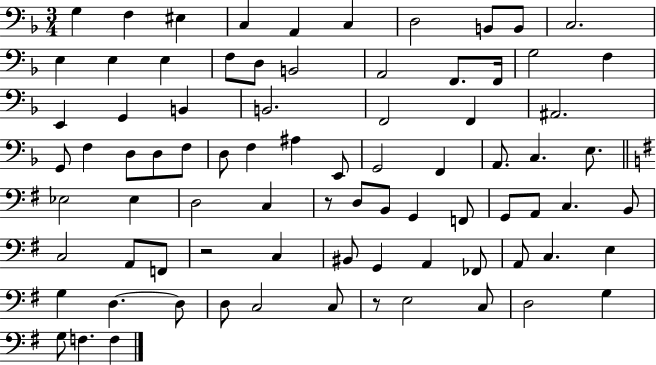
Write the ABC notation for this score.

X:1
T:
M:3/4
L:1/8
K:F clef=bass
G,2 F,2 ^E,2 | C,2 A,,2 C,2 | D,4 =B,, =B,, | C,6 |
E,2 E,2 E,2 | F, D, =B,,4 | A,,4 F,,3/2 F,,/2 | G,4 F,2 |
E,,2 G,,2 =B,,2 | =B,,6 | F,,4 F,,2 | ^A,,6 |
G,, F,2 D, D, F, | D, F,2 ^A,2 E,, | G,,4 F,,2 | A,,3/2 C,3 E,3/2 ||
K:G clef=bass
_E,4 _E,2 | D,4 C,2 | z D, B,, G,,2 =F,, | G,, A,, C,3 B,, |
C,4 A,, =F,, | z4 C,2 | ^B,, G,,2 A,,2 _F,, | A,, C,3 E,2 |
G,2 D,3- D, | D, C,4 C, | z E,4 C, | D,4 G,2 |
G, =F,3 =F,2 |]